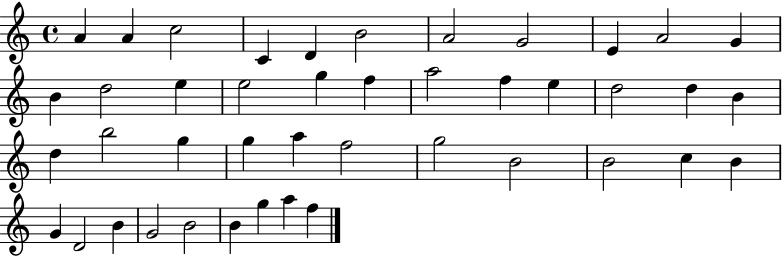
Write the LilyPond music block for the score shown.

{
  \clef treble
  \time 4/4
  \defaultTimeSignature
  \key c \major
  a'4 a'4 c''2 | c'4 d'4 b'2 | a'2 g'2 | e'4 a'2 g'4 | \break b'4 d''2 e''4 | e''2 g''4 f''4 | a''2 f''4 e''4 | d''2 d''4 b'4 | \break d''4 b''2 g''4 | g''4 a''4 f''2 | g''2 b'2 | b'2 c''4 b'4 | \break g'4 d'2 b'4 | g'2 b'2 | b'4 g''4 a''4 f''4 | \bar "|."
}